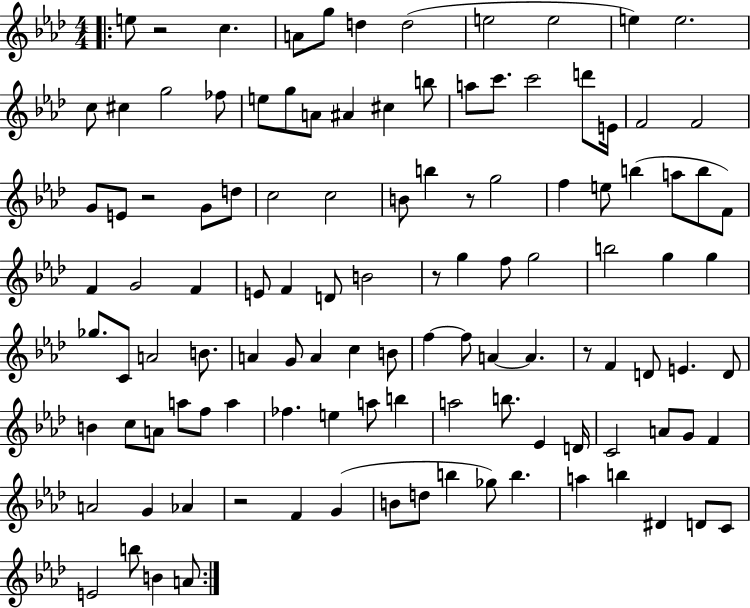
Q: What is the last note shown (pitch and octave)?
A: A4